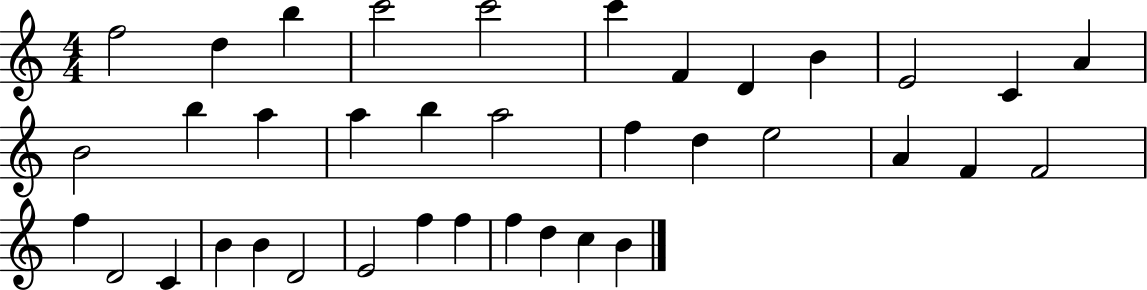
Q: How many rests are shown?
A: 0